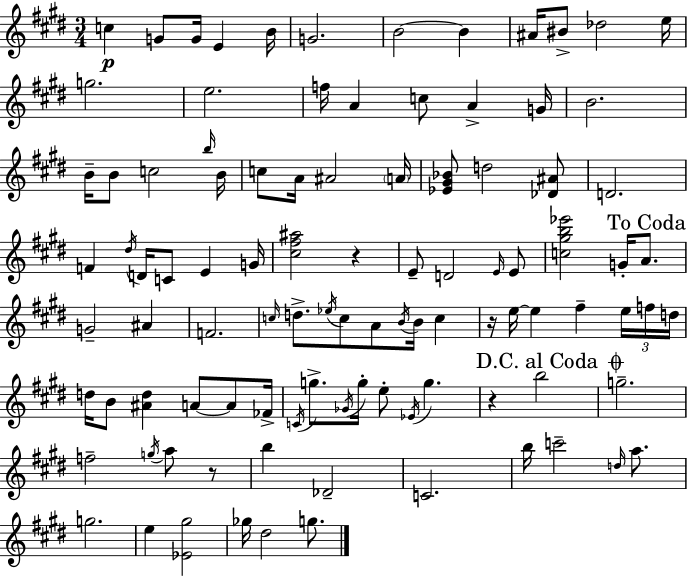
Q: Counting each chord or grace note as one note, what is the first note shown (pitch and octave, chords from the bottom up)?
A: C5